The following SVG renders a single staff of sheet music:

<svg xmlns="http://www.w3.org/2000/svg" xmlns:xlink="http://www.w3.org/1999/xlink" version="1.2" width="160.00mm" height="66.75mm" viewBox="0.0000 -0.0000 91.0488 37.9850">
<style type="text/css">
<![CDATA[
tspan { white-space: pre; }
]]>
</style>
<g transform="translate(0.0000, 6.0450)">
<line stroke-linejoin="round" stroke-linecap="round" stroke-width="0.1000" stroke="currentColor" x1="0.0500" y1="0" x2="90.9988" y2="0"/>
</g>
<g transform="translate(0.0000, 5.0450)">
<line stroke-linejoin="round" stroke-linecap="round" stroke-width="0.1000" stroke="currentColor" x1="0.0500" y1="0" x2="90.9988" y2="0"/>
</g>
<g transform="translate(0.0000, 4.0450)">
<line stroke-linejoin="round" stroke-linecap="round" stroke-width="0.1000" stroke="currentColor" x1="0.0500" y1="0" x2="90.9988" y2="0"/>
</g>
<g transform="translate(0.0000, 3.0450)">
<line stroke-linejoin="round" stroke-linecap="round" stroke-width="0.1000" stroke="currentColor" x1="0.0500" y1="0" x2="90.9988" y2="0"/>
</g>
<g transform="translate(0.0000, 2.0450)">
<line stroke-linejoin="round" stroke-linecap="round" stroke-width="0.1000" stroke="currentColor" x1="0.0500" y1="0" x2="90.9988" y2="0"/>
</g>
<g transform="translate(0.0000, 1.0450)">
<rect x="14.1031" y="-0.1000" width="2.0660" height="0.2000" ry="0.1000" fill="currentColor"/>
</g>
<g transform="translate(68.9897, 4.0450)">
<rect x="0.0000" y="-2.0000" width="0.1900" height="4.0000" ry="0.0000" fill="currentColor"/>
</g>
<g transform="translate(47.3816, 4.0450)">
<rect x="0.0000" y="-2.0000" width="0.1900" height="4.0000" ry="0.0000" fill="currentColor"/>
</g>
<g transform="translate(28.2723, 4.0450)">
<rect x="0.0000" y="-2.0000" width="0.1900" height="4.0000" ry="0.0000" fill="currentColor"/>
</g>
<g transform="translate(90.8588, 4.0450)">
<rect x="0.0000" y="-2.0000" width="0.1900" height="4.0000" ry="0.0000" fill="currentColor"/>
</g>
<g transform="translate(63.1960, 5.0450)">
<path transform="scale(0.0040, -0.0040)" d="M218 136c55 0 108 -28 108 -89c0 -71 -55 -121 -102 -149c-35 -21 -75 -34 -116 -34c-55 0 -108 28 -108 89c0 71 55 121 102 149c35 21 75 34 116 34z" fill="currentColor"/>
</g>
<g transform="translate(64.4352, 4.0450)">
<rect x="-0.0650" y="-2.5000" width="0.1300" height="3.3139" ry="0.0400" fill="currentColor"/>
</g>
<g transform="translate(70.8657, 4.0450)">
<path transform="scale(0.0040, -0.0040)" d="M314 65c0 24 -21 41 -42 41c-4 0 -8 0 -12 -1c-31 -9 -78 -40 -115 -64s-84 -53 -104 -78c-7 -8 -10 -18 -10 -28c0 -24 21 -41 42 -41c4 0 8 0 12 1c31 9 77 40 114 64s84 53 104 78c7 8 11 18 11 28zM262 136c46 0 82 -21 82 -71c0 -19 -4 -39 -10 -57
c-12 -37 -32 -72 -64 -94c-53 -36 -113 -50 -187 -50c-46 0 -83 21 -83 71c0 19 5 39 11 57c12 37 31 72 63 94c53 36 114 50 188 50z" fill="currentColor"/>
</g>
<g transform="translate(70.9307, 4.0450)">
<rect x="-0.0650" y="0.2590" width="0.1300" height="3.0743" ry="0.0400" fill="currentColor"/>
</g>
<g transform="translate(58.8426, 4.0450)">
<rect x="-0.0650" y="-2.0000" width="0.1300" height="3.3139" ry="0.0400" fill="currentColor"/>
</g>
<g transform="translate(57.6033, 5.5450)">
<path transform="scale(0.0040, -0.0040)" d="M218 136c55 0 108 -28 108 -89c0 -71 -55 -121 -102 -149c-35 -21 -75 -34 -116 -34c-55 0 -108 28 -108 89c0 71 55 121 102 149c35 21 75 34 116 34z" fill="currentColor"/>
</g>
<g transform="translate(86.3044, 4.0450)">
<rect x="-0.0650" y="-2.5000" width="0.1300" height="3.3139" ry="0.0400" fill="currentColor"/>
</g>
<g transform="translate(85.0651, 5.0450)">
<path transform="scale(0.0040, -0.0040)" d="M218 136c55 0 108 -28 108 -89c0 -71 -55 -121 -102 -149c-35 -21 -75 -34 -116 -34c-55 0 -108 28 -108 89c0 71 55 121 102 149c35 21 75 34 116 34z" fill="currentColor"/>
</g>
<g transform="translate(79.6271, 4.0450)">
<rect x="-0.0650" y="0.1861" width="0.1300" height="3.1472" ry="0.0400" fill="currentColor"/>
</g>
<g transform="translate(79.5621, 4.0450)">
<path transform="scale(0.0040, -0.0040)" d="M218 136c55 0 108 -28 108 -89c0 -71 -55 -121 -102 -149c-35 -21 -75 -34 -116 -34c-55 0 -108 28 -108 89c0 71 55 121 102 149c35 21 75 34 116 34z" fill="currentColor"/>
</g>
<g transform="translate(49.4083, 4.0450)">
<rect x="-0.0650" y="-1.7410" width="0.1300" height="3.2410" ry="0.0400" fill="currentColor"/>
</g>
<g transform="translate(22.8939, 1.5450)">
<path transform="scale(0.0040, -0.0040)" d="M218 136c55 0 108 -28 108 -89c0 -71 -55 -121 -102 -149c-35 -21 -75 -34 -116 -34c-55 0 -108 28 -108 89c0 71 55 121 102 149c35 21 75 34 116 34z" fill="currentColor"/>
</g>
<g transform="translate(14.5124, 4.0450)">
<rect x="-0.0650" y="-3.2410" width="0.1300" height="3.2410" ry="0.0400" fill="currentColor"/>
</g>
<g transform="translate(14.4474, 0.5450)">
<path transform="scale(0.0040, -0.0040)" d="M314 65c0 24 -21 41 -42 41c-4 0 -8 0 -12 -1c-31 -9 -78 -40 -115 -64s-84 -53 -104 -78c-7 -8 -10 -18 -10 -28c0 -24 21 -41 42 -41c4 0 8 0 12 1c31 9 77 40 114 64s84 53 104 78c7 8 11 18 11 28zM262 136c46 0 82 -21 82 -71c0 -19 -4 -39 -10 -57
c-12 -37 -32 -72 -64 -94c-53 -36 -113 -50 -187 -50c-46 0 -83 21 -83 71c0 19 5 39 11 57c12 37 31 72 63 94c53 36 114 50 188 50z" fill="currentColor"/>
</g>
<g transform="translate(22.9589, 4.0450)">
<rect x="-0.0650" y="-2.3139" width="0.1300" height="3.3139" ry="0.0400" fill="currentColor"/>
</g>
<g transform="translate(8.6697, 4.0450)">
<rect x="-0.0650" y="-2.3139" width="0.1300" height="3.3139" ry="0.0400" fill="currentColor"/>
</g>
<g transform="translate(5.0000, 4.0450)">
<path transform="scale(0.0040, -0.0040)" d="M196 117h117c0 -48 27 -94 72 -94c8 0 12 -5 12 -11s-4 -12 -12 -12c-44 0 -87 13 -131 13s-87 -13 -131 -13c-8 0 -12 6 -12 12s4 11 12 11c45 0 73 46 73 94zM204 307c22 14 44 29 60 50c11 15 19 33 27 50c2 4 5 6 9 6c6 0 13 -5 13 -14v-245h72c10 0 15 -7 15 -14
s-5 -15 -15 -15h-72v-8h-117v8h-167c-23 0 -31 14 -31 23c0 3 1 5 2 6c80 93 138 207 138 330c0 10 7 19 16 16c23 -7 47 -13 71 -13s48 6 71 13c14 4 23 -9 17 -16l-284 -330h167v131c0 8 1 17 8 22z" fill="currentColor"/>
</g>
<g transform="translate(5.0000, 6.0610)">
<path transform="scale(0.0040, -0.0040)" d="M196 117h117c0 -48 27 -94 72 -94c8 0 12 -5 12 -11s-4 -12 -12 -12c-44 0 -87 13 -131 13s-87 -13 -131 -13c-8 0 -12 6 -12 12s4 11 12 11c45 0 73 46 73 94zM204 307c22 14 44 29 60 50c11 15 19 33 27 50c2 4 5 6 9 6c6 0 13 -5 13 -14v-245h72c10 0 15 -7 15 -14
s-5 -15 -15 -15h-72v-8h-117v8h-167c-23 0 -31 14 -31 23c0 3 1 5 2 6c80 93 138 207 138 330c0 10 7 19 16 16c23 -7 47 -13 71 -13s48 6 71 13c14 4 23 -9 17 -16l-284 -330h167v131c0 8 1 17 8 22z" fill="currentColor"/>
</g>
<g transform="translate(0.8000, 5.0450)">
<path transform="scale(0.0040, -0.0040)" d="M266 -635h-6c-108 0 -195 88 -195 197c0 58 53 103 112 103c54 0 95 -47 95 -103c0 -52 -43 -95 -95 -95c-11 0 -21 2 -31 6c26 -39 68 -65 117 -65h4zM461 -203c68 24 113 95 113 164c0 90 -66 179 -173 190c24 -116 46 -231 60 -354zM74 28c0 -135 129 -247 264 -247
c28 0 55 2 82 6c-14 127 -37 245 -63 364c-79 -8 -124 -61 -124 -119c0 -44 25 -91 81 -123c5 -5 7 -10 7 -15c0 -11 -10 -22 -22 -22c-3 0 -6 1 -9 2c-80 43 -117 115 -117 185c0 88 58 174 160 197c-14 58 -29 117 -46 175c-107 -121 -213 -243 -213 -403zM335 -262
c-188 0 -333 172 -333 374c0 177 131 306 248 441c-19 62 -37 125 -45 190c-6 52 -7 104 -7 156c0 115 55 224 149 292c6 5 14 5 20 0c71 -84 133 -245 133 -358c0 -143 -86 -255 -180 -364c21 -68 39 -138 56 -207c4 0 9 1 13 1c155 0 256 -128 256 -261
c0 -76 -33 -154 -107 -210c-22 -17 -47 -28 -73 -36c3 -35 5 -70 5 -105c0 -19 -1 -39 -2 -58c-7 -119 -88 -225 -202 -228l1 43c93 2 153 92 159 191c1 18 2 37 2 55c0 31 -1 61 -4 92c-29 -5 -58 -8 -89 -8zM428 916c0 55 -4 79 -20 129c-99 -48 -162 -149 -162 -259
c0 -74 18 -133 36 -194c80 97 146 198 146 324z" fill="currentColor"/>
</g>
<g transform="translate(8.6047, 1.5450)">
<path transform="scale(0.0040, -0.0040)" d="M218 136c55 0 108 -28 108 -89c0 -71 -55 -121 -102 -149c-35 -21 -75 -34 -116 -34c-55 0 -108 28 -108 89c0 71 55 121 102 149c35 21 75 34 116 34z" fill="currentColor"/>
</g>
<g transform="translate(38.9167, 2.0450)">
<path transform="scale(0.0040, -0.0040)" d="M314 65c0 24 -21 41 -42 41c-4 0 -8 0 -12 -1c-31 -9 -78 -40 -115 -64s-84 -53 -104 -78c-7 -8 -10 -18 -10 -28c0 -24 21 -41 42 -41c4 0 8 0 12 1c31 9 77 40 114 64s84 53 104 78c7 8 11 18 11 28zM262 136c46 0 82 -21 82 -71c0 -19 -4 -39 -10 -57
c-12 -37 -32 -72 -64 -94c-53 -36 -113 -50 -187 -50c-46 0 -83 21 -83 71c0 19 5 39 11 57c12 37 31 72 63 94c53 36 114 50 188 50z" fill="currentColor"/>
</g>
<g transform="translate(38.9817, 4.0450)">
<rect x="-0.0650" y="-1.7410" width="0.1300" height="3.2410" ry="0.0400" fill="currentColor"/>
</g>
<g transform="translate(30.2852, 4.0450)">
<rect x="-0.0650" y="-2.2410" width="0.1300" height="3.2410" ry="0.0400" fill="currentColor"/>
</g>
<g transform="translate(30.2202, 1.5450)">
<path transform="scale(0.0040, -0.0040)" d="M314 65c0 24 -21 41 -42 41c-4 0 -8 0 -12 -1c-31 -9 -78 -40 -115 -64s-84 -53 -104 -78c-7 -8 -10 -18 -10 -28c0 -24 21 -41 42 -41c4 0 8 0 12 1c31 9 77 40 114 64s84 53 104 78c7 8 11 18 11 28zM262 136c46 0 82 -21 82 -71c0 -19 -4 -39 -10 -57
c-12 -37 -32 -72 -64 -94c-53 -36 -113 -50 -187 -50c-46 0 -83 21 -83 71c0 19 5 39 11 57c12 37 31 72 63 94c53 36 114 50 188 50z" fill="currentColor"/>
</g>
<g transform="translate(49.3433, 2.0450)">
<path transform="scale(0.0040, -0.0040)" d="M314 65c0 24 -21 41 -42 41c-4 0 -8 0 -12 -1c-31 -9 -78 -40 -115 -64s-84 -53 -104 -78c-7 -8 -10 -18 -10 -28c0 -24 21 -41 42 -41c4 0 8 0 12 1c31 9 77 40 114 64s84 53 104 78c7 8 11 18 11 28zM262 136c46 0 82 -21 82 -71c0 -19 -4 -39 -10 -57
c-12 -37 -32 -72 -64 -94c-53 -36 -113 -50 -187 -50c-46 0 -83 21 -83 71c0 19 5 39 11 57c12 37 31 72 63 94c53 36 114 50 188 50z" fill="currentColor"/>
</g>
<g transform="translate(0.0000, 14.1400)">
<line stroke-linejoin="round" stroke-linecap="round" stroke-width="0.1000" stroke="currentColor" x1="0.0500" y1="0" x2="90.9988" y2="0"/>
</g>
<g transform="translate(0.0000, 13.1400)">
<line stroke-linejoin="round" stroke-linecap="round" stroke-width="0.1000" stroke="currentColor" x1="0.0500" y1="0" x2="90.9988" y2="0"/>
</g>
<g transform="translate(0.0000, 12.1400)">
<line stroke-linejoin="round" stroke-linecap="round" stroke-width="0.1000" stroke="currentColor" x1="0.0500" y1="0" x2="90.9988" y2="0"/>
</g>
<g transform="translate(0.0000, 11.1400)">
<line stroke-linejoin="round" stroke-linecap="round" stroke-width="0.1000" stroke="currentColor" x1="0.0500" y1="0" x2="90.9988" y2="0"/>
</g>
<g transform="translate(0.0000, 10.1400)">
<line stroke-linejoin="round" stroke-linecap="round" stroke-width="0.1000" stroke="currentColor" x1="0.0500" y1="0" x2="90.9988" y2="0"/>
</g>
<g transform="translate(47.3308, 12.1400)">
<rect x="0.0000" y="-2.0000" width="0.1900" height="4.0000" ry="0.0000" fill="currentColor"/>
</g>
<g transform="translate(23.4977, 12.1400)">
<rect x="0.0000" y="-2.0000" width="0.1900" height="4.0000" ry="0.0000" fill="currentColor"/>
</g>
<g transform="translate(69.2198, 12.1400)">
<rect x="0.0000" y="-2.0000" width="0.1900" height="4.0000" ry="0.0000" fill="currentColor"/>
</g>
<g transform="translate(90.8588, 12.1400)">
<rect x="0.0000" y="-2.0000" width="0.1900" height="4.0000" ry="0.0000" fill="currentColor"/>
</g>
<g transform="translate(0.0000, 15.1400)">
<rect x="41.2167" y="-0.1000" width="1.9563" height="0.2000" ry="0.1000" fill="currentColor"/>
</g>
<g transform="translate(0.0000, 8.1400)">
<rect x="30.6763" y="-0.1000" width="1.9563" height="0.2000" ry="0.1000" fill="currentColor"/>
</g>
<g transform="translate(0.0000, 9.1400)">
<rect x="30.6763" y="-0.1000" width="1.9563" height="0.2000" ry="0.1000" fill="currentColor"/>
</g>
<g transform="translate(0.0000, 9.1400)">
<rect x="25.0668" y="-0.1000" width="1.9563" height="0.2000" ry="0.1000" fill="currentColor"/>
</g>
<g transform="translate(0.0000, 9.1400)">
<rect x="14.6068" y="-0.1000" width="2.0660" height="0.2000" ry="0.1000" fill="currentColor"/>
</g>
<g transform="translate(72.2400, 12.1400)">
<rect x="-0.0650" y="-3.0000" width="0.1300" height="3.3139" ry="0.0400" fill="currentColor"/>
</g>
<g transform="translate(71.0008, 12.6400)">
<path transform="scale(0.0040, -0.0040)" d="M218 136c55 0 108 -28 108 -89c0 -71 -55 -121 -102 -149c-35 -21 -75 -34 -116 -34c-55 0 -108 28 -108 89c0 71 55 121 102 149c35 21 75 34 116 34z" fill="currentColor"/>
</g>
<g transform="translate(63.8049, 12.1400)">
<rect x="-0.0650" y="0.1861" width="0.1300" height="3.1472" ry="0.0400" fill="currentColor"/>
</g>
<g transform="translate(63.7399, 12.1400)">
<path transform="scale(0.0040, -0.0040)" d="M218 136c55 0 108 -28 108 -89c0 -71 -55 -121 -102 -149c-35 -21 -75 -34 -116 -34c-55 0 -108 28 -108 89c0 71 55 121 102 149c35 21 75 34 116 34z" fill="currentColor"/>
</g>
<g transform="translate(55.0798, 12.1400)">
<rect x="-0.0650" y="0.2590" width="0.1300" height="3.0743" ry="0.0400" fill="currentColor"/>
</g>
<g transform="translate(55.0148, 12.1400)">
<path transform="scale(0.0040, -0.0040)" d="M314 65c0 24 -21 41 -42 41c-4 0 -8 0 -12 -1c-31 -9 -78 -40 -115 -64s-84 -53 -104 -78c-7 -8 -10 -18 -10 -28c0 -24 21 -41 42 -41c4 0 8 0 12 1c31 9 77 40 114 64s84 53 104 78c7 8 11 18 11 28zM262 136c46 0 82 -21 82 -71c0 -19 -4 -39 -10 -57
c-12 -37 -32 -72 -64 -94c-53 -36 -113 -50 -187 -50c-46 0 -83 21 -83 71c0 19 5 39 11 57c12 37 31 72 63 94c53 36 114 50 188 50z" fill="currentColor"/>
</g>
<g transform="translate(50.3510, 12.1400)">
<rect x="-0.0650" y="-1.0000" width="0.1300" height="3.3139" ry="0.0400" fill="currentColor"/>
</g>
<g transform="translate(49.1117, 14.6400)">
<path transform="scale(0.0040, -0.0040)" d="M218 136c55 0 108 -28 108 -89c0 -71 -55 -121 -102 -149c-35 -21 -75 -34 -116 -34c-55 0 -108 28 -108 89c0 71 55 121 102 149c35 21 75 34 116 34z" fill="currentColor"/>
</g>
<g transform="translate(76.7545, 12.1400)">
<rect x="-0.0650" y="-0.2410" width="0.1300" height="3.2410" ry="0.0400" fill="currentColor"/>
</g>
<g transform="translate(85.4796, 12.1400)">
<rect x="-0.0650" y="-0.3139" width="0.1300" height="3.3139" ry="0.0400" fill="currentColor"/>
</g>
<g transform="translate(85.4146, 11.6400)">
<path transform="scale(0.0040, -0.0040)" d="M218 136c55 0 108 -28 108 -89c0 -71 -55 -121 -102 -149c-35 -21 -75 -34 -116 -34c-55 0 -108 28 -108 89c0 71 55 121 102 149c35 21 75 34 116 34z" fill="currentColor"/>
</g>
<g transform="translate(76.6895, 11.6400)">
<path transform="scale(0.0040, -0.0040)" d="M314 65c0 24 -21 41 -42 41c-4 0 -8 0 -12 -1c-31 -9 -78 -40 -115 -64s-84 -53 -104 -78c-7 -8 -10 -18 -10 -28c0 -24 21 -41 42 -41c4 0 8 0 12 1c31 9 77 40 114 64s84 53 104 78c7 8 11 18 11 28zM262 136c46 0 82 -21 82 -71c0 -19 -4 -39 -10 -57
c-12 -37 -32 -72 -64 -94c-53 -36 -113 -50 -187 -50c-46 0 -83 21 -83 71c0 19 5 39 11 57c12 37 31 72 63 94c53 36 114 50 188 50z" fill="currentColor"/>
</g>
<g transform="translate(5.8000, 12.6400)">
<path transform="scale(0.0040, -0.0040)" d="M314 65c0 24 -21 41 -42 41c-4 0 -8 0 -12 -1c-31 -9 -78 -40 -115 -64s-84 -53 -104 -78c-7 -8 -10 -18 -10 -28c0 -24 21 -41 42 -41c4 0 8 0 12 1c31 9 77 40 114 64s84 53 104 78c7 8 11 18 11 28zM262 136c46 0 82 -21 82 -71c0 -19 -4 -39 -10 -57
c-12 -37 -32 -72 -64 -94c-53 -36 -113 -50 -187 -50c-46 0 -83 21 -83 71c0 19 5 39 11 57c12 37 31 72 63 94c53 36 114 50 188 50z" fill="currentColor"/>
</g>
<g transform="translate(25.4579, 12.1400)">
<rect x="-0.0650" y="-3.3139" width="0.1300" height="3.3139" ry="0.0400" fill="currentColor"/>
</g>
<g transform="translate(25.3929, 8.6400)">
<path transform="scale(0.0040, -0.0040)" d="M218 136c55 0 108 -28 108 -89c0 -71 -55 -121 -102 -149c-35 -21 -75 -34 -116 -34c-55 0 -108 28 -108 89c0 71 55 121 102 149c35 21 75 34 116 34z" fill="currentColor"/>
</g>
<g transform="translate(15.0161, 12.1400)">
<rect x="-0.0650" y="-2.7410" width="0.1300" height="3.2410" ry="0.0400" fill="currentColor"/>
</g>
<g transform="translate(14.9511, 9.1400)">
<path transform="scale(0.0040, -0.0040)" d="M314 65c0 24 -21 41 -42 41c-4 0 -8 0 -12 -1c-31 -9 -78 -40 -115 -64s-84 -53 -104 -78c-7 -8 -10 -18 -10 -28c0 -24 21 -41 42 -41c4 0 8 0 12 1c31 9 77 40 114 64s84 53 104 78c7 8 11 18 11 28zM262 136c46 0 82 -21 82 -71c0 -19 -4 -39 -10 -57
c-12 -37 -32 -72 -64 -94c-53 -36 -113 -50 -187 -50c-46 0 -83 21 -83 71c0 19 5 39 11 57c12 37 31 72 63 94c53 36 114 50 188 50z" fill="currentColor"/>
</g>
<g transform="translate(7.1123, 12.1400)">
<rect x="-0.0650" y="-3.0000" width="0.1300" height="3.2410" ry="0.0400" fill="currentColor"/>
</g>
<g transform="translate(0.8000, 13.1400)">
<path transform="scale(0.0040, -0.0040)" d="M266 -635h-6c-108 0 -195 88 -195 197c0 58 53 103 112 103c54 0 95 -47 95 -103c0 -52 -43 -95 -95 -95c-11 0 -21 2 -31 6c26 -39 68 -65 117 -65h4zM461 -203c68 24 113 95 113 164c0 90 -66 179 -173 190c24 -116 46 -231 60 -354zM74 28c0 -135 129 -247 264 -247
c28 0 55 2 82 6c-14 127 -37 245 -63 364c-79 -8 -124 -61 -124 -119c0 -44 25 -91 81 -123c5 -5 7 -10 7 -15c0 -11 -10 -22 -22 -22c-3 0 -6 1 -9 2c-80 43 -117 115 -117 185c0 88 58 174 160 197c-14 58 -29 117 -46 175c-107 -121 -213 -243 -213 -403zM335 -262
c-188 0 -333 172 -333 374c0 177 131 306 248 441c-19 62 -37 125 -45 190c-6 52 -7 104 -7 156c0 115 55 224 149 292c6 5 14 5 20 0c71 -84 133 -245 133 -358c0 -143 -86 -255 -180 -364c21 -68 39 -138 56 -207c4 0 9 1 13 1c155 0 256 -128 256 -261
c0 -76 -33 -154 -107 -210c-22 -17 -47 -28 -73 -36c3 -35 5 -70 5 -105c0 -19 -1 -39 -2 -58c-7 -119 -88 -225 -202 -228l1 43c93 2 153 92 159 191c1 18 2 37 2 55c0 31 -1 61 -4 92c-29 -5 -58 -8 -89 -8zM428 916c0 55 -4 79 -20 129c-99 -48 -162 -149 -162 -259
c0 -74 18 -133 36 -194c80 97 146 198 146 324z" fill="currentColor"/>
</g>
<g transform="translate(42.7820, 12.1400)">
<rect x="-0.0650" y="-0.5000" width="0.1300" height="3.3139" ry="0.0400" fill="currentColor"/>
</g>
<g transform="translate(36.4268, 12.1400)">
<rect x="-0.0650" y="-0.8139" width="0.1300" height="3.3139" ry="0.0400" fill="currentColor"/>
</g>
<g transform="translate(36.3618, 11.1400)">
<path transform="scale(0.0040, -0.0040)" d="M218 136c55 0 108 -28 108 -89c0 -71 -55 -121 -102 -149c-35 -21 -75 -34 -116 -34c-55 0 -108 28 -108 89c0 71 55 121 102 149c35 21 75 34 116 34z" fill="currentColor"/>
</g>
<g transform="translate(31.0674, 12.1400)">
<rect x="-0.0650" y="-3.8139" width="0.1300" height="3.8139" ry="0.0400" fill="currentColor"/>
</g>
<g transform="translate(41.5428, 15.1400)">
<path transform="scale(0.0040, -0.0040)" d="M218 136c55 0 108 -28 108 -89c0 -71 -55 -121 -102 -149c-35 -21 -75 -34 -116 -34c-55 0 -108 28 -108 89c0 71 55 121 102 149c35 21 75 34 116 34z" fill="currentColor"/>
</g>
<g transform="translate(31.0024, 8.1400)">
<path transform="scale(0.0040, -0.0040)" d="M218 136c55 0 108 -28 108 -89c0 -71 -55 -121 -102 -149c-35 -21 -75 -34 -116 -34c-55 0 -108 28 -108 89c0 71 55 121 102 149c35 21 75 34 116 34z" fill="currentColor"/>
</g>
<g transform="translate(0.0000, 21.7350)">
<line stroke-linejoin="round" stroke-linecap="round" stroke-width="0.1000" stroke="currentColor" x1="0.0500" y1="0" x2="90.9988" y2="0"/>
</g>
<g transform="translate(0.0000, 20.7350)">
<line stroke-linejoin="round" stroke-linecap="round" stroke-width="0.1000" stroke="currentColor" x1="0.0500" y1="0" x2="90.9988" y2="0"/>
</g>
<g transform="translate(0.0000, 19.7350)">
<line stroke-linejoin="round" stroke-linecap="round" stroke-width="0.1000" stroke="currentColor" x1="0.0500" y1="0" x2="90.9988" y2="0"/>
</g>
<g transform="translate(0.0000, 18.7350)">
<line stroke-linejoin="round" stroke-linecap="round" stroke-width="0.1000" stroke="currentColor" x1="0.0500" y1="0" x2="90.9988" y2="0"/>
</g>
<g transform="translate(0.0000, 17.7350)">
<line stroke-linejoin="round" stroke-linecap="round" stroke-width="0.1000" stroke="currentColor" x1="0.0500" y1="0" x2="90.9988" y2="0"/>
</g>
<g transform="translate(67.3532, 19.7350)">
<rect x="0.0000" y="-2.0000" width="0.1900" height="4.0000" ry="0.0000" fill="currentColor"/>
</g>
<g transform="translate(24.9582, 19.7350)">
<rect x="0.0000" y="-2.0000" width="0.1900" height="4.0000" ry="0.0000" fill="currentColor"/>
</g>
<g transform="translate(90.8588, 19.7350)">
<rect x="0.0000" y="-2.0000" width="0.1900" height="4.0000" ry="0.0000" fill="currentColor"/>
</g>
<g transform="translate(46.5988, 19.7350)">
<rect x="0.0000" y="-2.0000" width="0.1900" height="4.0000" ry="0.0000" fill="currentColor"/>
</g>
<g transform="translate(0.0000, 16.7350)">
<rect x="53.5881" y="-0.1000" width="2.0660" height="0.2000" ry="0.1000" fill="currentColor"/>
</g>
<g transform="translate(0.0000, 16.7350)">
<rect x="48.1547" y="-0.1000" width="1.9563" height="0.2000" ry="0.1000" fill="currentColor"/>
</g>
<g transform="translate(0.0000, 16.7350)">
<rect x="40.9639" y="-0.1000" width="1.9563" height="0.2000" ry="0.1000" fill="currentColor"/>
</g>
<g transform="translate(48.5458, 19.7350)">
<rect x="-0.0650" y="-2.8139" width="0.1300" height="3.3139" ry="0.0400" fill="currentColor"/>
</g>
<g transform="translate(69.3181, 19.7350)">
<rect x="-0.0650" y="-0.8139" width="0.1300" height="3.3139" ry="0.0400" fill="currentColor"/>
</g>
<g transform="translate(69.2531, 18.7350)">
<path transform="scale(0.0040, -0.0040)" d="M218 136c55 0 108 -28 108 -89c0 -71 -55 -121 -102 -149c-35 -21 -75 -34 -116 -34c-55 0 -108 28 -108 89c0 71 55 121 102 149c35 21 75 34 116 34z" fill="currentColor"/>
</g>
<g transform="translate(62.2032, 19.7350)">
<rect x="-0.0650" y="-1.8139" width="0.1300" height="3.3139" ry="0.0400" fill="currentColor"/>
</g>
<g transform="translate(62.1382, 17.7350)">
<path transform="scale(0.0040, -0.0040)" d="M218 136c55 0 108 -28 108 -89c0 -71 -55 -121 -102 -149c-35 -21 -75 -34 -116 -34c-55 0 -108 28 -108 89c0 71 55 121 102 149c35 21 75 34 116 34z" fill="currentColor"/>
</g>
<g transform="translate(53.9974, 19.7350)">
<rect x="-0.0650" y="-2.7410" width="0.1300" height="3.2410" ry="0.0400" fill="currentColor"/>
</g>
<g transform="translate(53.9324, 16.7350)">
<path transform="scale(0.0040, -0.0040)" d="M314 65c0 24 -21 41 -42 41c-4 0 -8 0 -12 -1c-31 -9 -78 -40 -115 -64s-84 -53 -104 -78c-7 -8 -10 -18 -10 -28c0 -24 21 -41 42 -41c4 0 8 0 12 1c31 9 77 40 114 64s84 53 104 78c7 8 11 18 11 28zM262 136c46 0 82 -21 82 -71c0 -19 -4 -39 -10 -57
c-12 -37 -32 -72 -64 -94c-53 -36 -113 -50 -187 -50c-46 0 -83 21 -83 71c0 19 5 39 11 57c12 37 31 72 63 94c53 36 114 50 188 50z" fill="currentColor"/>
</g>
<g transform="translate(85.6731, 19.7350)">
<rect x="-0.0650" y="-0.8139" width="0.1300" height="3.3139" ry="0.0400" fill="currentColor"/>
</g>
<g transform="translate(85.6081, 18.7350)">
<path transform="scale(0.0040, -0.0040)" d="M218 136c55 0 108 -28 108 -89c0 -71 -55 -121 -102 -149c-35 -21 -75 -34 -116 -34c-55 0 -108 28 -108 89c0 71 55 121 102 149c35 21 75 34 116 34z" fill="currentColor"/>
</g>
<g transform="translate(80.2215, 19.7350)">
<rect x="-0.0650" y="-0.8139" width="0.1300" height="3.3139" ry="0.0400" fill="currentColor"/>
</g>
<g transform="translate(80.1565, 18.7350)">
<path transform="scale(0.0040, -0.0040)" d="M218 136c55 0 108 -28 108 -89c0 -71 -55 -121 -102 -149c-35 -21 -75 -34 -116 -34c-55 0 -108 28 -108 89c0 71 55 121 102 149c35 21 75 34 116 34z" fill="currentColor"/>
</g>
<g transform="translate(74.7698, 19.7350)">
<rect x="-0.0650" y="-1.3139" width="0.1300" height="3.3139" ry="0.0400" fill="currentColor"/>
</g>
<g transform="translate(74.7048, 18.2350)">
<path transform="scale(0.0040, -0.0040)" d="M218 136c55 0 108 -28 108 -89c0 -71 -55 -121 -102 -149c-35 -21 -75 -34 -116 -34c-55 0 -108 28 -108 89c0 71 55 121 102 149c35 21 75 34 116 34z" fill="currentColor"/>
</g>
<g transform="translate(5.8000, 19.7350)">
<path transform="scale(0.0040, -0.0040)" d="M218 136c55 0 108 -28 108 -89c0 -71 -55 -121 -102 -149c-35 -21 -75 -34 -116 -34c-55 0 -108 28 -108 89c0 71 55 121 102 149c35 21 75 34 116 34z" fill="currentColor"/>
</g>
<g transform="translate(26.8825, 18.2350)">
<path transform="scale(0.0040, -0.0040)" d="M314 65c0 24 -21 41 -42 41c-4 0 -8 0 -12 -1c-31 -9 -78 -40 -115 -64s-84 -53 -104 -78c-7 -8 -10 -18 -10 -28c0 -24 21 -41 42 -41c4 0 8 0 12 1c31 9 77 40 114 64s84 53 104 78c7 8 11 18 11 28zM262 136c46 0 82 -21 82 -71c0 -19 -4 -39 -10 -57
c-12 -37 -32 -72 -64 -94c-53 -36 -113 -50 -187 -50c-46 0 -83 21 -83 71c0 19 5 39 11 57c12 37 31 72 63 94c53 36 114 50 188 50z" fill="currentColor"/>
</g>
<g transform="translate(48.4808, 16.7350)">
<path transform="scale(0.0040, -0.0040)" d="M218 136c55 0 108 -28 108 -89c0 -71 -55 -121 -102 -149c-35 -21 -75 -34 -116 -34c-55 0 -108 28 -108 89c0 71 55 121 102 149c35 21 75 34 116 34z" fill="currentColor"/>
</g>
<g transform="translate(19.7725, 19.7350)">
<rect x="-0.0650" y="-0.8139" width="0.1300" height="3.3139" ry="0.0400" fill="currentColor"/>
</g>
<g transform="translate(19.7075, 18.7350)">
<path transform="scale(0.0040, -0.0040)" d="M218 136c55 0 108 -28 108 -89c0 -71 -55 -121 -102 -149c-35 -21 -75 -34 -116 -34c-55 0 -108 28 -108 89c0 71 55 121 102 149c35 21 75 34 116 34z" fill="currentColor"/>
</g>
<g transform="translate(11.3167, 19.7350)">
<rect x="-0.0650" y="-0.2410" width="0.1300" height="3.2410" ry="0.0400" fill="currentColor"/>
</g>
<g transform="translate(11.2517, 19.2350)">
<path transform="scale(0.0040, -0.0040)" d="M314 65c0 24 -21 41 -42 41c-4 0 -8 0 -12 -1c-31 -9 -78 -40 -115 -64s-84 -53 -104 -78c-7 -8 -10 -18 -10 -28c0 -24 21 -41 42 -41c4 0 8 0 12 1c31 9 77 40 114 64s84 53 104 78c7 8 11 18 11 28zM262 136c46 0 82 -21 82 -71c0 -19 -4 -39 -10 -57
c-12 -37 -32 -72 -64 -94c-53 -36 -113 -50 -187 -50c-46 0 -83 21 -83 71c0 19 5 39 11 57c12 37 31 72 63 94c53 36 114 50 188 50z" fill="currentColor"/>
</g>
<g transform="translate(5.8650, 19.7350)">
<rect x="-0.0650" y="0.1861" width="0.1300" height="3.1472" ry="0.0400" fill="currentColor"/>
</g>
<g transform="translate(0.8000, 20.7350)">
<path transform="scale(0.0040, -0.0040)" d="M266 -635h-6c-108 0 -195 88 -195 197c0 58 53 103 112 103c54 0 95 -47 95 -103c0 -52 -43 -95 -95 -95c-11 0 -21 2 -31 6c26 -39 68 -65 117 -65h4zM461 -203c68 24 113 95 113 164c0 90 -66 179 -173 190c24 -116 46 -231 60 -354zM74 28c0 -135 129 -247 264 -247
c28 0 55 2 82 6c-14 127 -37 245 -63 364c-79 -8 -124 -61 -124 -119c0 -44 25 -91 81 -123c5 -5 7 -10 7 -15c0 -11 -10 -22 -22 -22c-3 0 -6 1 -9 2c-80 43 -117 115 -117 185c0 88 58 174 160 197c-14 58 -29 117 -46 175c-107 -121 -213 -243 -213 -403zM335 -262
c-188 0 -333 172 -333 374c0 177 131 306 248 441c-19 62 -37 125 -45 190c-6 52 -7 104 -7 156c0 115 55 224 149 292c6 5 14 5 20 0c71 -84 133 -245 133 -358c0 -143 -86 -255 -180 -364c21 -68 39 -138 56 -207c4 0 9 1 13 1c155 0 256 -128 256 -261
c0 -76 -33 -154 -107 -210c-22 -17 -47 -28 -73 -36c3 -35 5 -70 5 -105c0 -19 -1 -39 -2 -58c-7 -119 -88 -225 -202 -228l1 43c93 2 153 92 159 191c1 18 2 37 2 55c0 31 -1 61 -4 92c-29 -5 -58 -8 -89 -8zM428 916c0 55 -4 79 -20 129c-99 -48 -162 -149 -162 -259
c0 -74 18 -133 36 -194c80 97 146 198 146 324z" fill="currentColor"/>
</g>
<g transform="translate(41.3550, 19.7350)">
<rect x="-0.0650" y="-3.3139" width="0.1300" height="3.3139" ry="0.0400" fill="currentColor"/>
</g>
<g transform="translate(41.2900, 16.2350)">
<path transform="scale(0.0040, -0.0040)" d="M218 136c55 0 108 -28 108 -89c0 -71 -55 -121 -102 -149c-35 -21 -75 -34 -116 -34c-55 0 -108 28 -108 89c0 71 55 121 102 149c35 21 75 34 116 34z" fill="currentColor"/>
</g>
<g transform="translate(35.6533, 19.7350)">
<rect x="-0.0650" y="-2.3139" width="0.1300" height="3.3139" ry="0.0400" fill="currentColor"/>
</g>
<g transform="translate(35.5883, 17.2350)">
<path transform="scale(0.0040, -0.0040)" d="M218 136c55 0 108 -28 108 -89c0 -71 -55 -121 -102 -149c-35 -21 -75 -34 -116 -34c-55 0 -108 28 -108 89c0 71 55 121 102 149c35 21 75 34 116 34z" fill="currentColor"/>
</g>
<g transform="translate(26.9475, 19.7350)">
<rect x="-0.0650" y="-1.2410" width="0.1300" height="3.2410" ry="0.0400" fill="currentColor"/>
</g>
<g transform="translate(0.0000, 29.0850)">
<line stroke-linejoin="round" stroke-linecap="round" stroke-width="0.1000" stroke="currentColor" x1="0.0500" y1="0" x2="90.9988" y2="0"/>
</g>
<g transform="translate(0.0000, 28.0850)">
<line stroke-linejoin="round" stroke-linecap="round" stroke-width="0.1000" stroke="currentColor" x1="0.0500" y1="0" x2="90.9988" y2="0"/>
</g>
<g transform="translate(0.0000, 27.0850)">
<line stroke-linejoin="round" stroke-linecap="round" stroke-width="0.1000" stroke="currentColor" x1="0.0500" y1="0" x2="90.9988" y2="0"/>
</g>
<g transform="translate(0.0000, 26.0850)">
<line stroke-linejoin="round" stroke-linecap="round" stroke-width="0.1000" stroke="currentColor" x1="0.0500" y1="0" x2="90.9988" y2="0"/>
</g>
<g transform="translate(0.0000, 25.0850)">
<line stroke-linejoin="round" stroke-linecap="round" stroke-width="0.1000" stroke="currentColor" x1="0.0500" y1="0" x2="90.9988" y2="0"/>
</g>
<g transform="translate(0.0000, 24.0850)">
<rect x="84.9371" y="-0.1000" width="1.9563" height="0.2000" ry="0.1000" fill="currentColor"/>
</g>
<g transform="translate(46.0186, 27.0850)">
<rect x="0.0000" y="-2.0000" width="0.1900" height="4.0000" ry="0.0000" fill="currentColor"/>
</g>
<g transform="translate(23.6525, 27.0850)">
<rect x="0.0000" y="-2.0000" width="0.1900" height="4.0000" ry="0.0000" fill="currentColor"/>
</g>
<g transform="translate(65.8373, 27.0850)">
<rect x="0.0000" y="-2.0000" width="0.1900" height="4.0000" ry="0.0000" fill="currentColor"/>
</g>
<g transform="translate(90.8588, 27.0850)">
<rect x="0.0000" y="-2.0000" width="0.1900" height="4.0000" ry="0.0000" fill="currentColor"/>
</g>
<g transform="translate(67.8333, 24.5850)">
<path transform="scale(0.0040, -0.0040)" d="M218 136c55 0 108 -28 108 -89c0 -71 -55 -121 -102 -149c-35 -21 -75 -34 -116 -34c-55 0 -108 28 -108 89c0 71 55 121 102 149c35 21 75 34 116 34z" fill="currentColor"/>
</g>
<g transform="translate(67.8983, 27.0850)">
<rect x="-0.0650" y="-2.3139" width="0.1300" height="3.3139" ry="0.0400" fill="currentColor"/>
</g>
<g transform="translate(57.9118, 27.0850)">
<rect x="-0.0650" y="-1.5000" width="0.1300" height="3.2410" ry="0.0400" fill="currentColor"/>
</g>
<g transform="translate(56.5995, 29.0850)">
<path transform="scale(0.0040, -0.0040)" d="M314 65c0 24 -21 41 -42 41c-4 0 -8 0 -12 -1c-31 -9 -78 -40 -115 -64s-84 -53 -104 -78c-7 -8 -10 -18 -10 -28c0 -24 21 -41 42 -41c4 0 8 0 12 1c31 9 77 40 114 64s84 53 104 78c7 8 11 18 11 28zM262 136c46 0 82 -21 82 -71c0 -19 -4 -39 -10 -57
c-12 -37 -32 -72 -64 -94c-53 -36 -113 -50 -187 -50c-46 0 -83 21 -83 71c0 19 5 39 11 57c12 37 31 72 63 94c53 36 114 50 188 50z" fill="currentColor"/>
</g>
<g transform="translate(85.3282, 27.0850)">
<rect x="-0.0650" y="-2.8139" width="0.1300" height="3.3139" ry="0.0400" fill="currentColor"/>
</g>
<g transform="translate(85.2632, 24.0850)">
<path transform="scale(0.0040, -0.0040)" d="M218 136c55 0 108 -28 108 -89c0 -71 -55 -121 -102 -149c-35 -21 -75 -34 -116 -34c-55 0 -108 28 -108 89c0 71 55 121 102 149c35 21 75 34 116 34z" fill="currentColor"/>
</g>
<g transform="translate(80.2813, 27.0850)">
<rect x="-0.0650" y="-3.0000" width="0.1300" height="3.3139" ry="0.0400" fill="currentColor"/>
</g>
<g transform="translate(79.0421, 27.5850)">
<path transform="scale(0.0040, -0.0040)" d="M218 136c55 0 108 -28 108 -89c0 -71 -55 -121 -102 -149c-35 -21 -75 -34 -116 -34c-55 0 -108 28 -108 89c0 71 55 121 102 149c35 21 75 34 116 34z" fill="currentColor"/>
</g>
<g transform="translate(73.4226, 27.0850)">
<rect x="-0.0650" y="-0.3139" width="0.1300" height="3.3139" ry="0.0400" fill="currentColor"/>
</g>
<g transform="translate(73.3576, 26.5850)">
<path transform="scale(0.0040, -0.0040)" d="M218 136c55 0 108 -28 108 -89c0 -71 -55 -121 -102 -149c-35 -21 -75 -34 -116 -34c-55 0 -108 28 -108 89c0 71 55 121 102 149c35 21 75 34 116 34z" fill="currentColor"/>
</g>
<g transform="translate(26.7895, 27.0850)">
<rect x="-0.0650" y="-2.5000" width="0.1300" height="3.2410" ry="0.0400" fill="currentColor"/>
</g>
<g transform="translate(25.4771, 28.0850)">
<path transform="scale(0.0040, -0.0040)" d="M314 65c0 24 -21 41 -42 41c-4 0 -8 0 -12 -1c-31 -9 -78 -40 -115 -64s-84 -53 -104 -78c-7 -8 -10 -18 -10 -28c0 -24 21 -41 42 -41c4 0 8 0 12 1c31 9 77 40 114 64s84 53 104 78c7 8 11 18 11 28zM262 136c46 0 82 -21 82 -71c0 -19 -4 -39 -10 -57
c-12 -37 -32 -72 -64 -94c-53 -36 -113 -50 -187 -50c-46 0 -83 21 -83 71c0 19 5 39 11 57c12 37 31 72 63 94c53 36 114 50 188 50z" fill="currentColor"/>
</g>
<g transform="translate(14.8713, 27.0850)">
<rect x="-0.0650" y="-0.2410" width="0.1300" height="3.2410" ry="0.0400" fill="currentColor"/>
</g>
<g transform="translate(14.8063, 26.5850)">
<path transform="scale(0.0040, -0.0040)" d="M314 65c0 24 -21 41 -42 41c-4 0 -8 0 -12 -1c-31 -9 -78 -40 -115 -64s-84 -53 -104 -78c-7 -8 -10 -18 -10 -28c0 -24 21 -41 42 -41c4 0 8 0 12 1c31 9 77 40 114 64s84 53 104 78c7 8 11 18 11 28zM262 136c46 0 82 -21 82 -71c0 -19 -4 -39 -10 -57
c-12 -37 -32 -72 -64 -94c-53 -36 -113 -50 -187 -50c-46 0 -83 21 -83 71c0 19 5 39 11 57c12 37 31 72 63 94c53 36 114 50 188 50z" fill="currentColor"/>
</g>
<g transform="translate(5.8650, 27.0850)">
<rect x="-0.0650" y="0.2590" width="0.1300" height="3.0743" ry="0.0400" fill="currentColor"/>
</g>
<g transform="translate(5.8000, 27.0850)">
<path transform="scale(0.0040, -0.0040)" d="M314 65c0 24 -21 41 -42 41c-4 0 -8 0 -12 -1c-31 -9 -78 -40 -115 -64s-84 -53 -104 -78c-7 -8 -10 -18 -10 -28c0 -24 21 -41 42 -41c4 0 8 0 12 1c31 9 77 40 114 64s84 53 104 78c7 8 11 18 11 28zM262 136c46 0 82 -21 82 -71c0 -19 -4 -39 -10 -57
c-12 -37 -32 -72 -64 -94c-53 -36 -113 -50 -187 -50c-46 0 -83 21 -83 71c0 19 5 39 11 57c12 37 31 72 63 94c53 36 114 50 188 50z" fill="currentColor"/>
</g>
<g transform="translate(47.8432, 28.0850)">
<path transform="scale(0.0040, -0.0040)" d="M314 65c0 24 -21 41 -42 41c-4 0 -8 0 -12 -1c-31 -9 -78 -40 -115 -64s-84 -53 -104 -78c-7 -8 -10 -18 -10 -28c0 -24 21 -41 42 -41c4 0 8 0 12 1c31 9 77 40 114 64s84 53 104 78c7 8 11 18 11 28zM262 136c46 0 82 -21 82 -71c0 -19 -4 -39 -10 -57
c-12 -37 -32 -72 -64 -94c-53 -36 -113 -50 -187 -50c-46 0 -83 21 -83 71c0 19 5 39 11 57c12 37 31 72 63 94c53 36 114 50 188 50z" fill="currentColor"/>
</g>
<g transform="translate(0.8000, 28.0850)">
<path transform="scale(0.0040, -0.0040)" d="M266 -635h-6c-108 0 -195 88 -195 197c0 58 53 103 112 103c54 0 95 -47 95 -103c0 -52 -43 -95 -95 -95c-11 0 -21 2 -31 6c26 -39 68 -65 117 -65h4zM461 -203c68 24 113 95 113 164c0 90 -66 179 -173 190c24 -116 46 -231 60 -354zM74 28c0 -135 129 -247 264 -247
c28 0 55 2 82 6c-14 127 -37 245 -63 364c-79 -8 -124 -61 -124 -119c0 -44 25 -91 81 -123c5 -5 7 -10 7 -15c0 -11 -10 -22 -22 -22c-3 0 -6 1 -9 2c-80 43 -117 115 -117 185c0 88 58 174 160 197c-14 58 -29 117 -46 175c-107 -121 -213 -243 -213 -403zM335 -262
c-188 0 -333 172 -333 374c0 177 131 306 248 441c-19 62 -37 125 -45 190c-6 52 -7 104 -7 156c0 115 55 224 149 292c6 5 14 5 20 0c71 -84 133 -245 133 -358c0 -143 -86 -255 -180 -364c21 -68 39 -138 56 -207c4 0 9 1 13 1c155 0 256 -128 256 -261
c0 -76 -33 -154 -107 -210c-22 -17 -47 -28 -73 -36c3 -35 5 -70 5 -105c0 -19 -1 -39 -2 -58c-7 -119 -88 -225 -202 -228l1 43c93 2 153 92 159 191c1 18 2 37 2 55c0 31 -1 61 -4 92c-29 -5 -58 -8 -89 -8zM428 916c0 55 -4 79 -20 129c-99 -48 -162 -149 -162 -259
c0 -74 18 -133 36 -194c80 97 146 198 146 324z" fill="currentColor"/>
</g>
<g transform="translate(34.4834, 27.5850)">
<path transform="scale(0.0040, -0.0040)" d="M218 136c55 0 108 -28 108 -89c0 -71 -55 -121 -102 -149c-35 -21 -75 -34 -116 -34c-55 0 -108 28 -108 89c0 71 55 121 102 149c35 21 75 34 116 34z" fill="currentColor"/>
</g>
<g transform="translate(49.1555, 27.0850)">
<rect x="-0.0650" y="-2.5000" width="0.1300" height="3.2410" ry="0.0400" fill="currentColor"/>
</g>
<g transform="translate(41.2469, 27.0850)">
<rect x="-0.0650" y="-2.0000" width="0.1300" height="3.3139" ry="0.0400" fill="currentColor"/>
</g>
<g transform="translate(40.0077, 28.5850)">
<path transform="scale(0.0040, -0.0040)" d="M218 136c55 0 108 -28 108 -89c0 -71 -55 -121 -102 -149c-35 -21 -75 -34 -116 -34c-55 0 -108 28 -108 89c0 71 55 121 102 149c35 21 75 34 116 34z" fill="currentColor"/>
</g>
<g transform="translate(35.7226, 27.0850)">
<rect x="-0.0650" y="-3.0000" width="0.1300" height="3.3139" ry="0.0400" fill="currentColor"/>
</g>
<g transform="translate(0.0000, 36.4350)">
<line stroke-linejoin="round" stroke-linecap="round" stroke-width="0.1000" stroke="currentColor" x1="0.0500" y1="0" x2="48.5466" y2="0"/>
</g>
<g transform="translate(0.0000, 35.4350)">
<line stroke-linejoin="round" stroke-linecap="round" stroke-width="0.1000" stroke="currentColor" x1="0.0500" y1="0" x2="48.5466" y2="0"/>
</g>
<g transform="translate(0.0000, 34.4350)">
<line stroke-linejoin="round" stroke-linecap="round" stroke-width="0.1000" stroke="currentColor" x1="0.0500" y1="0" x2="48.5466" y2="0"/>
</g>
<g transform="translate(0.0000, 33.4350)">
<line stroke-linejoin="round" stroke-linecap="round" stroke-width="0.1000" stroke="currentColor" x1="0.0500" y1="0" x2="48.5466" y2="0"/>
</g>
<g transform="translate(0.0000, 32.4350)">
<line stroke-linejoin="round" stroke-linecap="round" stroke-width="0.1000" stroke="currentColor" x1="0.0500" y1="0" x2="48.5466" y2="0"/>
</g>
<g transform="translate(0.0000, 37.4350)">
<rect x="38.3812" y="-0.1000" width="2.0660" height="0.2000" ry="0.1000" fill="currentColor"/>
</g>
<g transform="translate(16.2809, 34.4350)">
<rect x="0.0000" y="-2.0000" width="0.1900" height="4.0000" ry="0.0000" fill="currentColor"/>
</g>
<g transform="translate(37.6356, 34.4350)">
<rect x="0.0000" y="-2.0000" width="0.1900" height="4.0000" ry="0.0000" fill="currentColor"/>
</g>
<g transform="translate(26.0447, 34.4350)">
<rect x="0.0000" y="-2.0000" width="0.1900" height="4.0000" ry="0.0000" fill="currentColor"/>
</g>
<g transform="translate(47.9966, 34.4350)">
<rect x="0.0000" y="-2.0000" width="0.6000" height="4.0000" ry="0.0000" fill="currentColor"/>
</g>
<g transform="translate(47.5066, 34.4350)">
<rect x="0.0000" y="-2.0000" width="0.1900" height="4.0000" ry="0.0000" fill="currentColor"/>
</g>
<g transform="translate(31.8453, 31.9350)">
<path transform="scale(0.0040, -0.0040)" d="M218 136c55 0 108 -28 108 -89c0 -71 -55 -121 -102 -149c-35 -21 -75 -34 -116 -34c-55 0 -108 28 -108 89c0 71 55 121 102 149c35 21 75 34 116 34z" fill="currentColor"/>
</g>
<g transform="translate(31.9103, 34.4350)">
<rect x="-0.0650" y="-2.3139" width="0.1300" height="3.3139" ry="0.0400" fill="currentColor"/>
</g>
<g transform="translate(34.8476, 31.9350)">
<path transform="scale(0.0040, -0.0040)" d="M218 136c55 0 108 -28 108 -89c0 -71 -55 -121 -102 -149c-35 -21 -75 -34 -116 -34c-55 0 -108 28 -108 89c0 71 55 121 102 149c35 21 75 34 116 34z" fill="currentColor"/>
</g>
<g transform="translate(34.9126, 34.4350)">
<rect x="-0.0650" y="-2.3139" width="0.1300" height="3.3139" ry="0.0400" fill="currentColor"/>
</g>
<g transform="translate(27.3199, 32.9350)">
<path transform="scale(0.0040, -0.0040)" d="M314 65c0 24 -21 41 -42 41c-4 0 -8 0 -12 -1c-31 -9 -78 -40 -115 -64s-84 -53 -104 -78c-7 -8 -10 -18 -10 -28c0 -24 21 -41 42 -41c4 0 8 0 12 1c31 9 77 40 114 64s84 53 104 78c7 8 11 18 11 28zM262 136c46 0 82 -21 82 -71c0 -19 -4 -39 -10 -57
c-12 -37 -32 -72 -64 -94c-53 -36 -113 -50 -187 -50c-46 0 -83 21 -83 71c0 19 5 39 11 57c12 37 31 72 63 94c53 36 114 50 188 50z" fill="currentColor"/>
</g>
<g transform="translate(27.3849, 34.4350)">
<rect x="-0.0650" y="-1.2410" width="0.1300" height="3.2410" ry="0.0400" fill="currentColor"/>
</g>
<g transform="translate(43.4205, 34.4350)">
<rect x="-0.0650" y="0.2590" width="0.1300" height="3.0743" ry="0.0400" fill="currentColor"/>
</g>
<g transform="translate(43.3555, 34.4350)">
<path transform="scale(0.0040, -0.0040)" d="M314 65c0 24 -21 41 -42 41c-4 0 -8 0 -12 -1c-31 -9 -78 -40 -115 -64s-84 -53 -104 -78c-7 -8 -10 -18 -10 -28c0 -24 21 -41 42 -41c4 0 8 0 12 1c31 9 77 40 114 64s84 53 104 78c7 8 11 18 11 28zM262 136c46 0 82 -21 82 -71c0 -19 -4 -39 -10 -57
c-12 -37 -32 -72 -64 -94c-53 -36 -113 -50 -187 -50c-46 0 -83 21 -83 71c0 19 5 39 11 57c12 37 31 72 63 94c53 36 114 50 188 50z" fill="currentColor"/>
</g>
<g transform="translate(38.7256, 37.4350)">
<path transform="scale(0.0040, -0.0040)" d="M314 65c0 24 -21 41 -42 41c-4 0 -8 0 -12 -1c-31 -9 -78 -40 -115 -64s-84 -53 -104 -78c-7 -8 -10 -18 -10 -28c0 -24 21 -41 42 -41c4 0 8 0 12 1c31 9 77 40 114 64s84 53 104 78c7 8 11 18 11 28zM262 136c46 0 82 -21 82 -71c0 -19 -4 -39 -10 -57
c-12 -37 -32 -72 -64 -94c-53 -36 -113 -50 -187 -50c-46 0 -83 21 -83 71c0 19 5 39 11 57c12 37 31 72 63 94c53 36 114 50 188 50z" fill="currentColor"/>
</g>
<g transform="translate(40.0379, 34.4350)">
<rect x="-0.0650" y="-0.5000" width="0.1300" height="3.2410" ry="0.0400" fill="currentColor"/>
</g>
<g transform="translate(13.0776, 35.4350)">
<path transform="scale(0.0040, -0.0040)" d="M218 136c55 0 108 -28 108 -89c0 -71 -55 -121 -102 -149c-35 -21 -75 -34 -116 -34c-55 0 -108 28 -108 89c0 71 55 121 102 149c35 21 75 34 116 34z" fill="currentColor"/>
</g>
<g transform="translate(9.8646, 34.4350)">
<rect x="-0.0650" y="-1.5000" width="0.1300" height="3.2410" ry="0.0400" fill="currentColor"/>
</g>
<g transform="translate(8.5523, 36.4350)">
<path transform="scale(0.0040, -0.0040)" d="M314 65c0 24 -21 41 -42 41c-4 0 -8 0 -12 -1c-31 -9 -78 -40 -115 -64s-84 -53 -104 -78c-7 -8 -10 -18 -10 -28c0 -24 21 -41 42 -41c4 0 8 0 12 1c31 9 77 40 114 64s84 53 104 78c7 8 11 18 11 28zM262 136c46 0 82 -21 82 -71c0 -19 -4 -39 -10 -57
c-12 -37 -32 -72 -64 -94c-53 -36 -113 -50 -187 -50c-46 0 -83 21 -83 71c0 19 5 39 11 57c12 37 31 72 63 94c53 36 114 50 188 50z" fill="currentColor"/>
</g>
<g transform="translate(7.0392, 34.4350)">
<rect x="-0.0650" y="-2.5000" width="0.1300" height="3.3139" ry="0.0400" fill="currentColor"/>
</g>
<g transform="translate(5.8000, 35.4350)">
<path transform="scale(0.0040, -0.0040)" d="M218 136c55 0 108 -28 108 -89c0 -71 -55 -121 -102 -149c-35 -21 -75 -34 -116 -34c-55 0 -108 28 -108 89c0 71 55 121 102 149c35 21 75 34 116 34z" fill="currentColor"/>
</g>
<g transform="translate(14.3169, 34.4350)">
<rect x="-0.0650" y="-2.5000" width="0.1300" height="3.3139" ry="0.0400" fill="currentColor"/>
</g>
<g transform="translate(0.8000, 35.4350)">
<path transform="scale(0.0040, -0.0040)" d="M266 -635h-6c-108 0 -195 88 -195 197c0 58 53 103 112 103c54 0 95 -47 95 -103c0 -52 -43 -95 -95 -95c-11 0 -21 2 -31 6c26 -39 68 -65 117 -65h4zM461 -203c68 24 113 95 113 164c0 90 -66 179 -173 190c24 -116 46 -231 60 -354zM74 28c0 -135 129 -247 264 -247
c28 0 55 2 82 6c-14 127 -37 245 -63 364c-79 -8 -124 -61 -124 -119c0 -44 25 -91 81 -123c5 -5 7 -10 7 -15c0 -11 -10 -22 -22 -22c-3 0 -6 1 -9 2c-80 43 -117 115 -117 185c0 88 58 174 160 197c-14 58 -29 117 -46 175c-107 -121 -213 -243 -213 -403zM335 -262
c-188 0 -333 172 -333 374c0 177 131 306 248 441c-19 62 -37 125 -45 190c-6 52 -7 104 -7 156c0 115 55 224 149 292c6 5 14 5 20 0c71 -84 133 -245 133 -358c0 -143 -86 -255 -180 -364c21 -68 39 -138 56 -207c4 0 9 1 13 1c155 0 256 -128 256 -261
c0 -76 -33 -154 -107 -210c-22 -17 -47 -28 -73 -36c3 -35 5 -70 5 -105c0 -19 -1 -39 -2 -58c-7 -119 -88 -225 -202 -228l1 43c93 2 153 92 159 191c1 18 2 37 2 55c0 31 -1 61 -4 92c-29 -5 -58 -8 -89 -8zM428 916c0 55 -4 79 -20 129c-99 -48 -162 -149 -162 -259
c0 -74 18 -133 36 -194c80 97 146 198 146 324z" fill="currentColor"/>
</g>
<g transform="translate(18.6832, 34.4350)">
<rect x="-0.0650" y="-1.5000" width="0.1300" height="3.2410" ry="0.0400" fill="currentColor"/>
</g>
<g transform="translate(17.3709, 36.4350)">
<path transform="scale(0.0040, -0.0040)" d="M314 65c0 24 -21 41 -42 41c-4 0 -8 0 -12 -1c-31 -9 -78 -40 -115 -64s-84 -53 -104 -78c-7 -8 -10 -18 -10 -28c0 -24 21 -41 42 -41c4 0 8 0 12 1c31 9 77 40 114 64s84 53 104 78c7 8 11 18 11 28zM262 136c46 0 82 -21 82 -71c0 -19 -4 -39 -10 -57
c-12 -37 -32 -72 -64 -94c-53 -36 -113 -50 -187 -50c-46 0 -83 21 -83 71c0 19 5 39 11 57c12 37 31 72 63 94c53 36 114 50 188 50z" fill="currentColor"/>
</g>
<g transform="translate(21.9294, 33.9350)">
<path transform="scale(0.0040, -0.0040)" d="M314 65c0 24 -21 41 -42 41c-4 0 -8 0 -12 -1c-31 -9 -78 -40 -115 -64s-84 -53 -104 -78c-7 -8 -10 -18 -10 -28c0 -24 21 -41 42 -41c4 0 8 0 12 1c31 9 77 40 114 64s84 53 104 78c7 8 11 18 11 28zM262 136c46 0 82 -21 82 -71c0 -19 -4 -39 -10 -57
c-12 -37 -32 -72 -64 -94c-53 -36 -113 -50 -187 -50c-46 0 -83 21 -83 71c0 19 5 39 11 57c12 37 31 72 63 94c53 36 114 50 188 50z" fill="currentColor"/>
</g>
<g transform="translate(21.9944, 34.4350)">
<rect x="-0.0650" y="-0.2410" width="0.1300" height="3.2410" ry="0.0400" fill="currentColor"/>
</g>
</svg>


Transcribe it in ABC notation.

X:1
T:
M:4/4
L:1/8
K:C
g2 b4 g2 | g4 f4 | f4 F2 G2 | B4 B2 G2 |
A4 a4 | b2 c'2 d2 C2 | D2 B4 B2 | A2 c4 c2 |
B2 c4 d2 | e4 g2 b2 | a2 a4 f2 | d2 e2 d2 d2 |
B4 c4 | G4 A2 F2 | G4 E4 | g2 c2 A2 a2 |
G2 E4 G2 | E4 c4 | e4 g2 g2 | C4 B4 |]